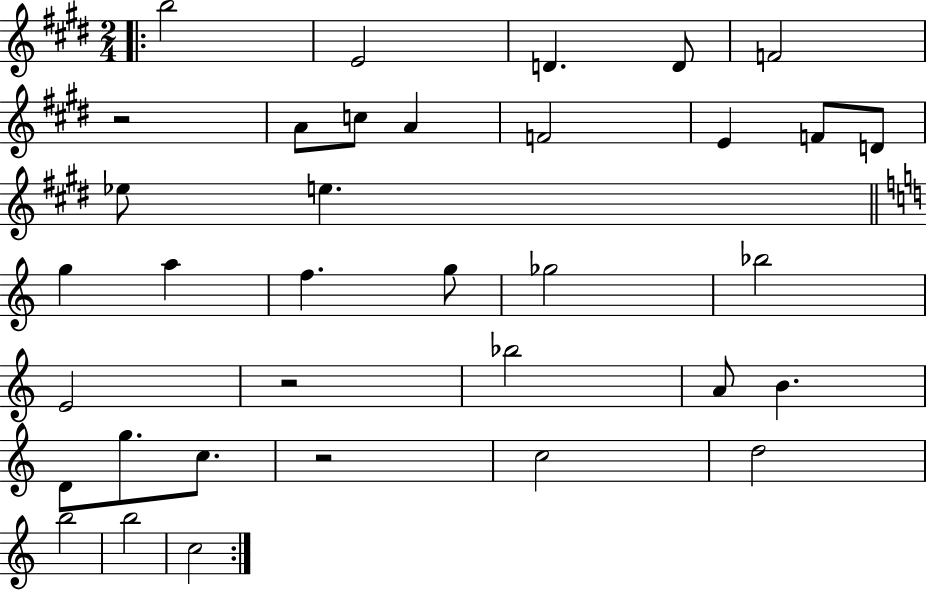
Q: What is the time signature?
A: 2/4